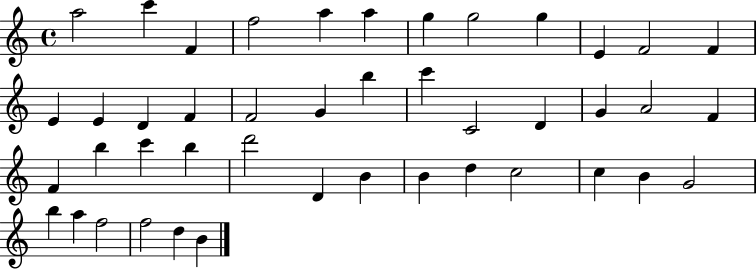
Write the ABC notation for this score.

X:1
T:
M:C
L:1/8
K:C
a4 c'2 F2 | f4 a2 a2 | g2 g4 g2 | E2 F4 F2 |
E2 E2 D2 F2 | F4 G2 b2 | c'2 C4 D2 | G2 A4 F2 |
F2 b2 c'2 b2 | d'4 D2 B2 | B2 d2 c4 | c2 B2 G4 |
b2 a2 f4 | f4 d2 B2 |]